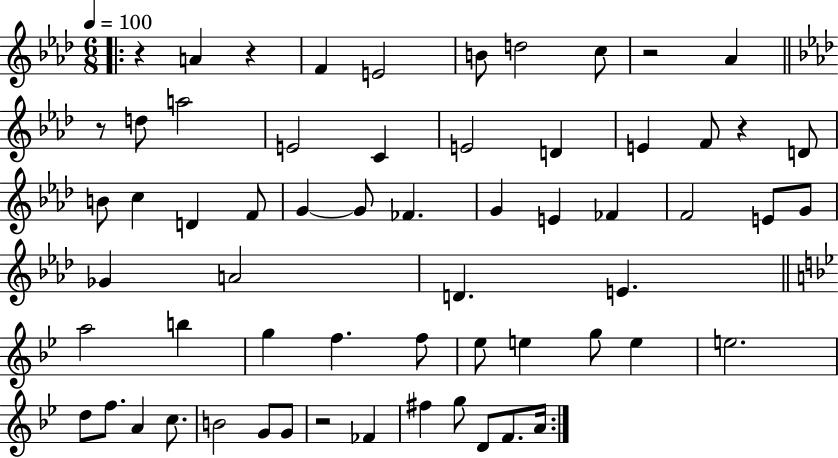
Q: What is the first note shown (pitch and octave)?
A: A4